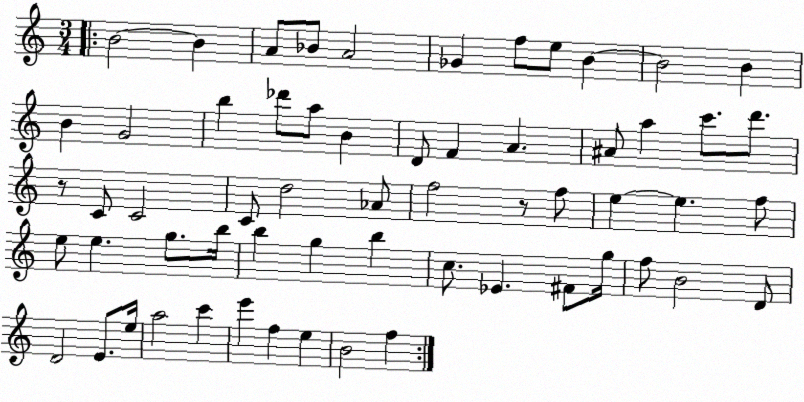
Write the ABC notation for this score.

X:1
T:
M:3/4
L:1/8
K:C
|: B4- B2 | A _B A4 | _G2 f e B2- | B4 B2 |
B2 G4 | b2 _d' a B2 | D F2 A3 | ^A =a2 c'3/2 d'3/2 |
z C C4 | C d4 _A | f4 z f | e2- e3 f |
e e3 g3/2 b/2 | b2 g2 b2 | c3/2 _E3 ^F g/2 | f B4 D |
D4 E3/2 e/2 | a4 c'2 | e'2 f2 e2 | B4 f2 :|